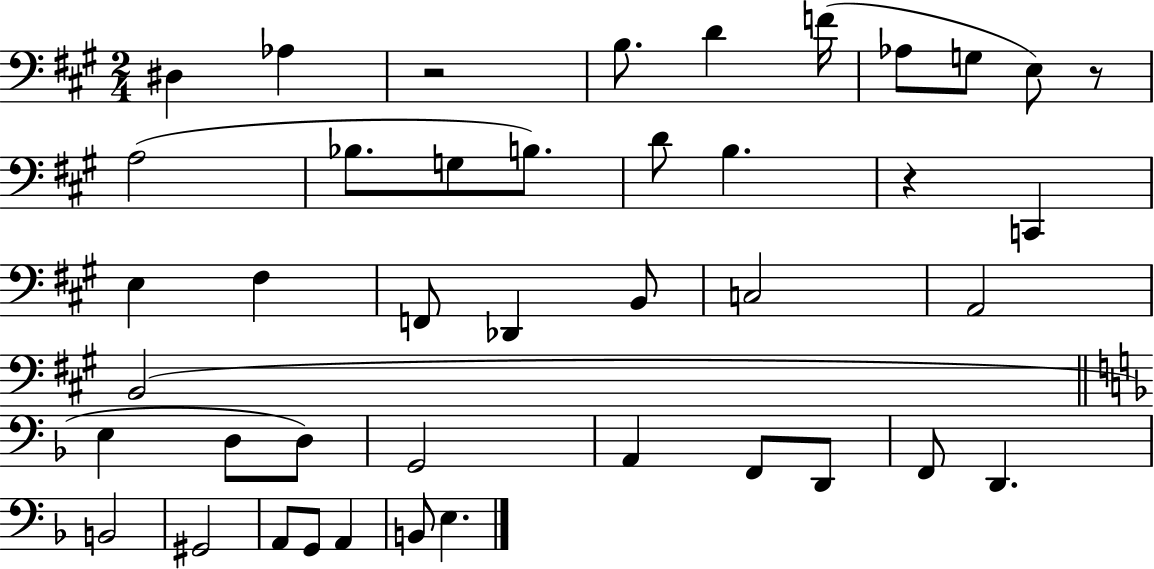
X:1
T:
M:2/4
L:1/8
K:A clef=bass
^D,2 _A,2 | z4 | B,3/2 D2 (=F/2 | _A, =G, E,) z |
(A,4 | _B,3/2 =G, =B,3/2) | D B,3 | z2 =C,,2 |
E,2 F,2 | =F,, _D,,2 B,, | =C,4 | A,,4 |
(B,,4 ||
K:F clef=bass
E,2 D, D,) | G,,4 | A,,2 F,, D,, | F,, D,,3 |
=B,,4 | ^G,,4 | A,, G,, A,,2 | =B,, E,3 |]